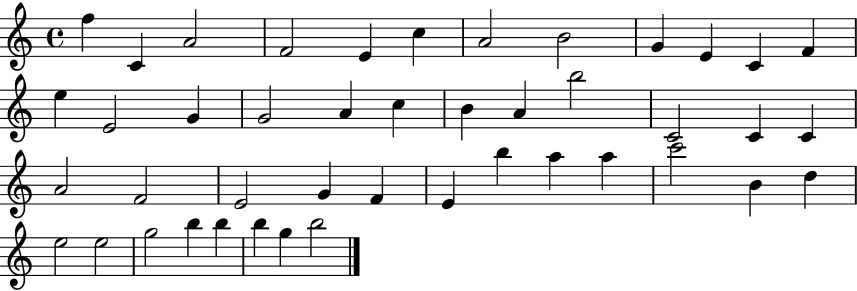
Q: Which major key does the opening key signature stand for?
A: C major